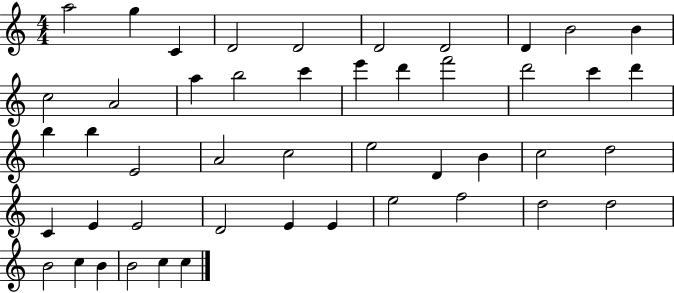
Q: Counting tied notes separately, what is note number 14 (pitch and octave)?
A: B5